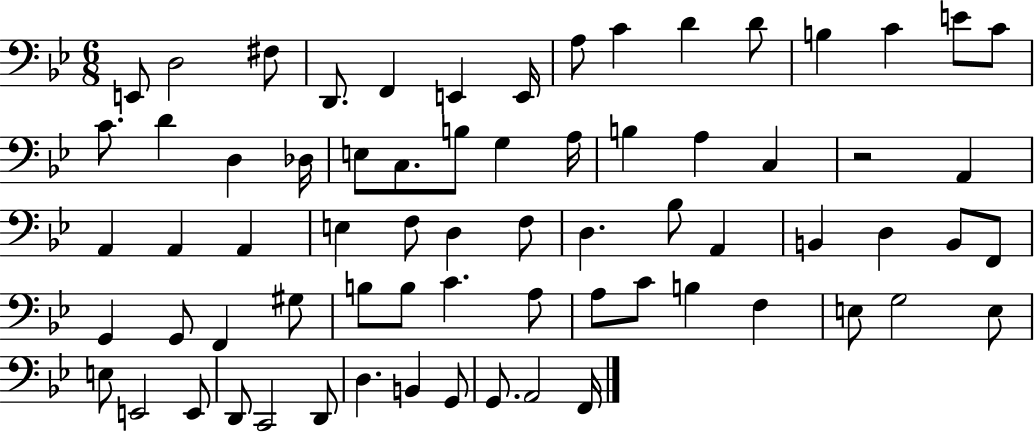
{
  \clef bass
  \numericTimeSignature
  \time 6/8
  \key bes \major
  e,8 d2 fis8 | d,8. f,4 e,4 e,16 | a8 c'4 d'4 d'8 | b4 c'4 e'8 c'8 | \break c'8. d'4 d4 des16 | e8 c8. b8 g4 a16 | b4 a4 c4 | r2 a,4 | \break a,4 a,4 a,4 | e4 f8 d4 f8 | d4. bes8 a,4 | b,4 d4 b,8 f,8 | \break g,4 g,8 f,4 gis8 | b8 b8 c'4. a8 | a8 c'8 b4 f4 | e8 g2 e8 | \break e8 e,2 e,8 | d,8 c,2 d,8 | d4. b,4 g,8 | g,8. a,2 f,16 | \break \bar "|."
}